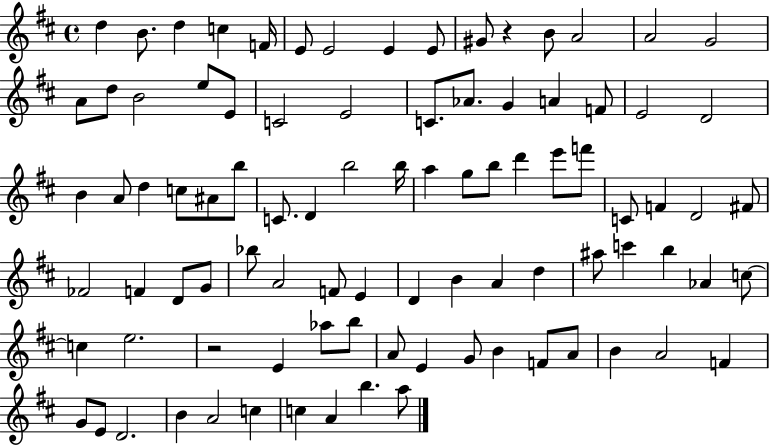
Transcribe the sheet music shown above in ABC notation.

X:1
T:
M:C
L:1/8
K:D
d2 B3/2 d2 =c2 =F/2 | E E4 E2 E | ^G z2 B A4 | A4 G4 |
A d B4 e E | =C4 E4 | =C3/2 _A3/2 G2 =A2 =F | E4 D4 |
B2 A d2 =c ^A b | =C3/2 D2 b4 b/2 | a2 g b d'2 e' =f' | =C =F2 D4 ^F |
_F4 =F2 D G | _b A4 =F E2 | D2 B2 A2 d2 | ^a =c'2 b2 _A2 =c- |
=c2 e6 | z4 E2 _a b | A E2 G B2 =F A | B2 A4 =F2 |
G E D6 | B2 A4 =c2 | =c2 A2 b3 a |]